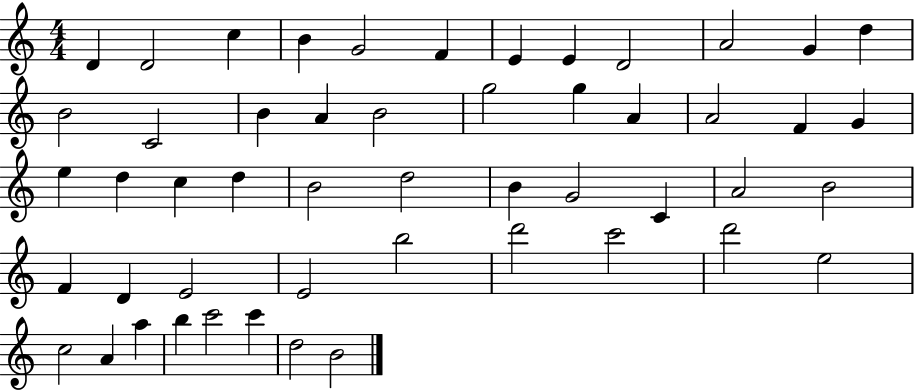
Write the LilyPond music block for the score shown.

{
  \clef treble
  \numericTimeSignature
  \time 4/4
  \key c \major
  d'4 d'2 c''4 | b'4 g'2 f'4 | e'4 e'4 d'2 | a'2 g'4 d''4 | \break b'2 c'2 | b'4 a'4 b'2 | g''2 g''4 a'4 | a'2 f'4 g'4 | \break e''4 d''4 c''4 d''4 | b'2 d''2 | b'4 g'2 c'4 | a'2 b'2 | \break f'4 d'4 e'2 | e'2 b''2 | d'''2 c'''2 | d'''2 e''2 | \break c''2 a'4 a''4 | b''4 c'''2 c'''4 | d''2 b'2 | \bar "|."
}